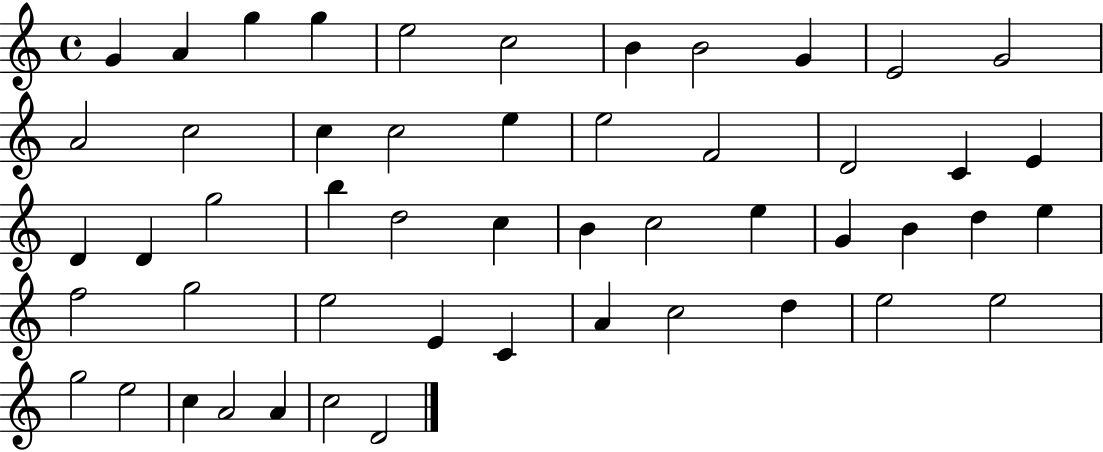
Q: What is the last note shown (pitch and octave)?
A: D4